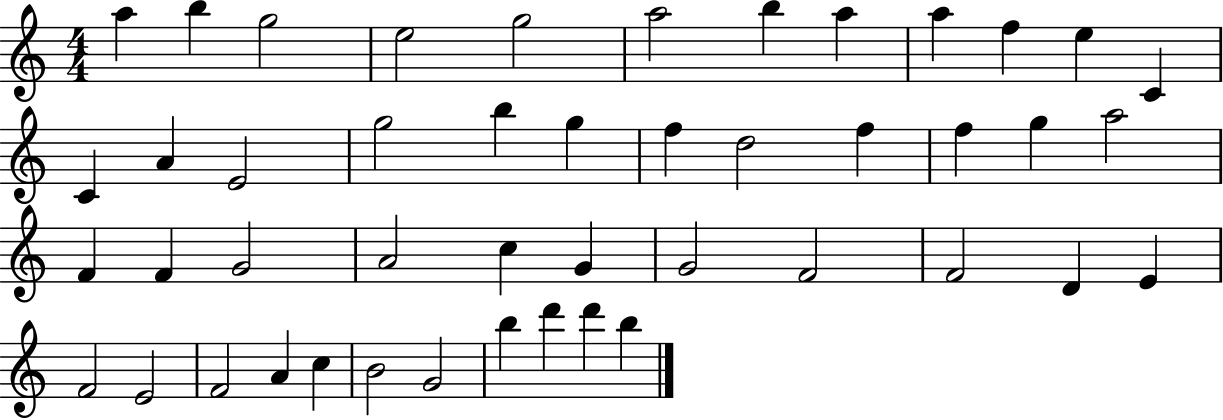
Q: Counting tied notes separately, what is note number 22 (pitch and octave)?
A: F5